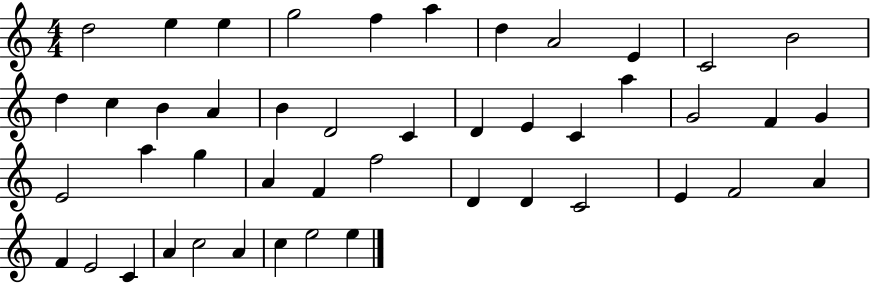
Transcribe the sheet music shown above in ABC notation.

X:1
T:
M:4/4
L:1/8
K:C
d4 e2 e2 | g4 f2 a2 | d2 A4 E2 | C4 B4 |
d2 c2 B2 A2 | B2 D4 C2 | D2 E2 C2 a2 | G4 F2 G2 |
E4 a2 g2 | A2 F2 f4 | D2 D2 C4 | E2 F4 A2 |
F2 E4 C2 | A2 c4 A2 | c2 e4 e2 |]